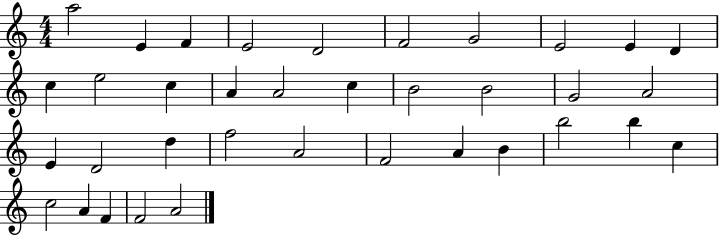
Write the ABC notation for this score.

X:1
T:
M:4/4
L:1/8
K:C
a4 E2 F2 | E4 D4 | F4 G4 | E4 E2 D2 |
c2 e4 c2 | A2 A4 c2 | B4 B4 | G4 A4 |
E2 D4 d2 | f4 A4 | F4 A2 B2 | b4 b2 c2 |
c4 A2 F2 | F4 A4 |]